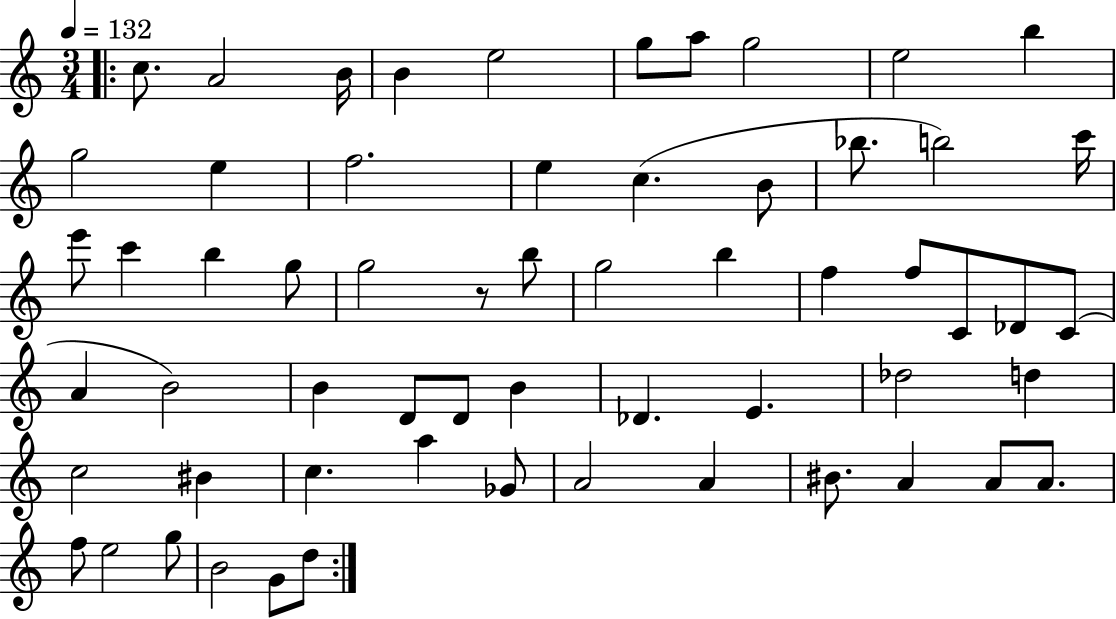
X:1
T:
M:3/4
L:1/8
Q:1/4=132
K:C
|: c3/2 A4 B/2 | B2 e4 | g a g4 | e4 b2 |
g4 e2 | f6 | e2 (c3 B | _b3/2 =b4) c'/2 |
e' c'2 b2 g | g4 z b | g4 b2 | f2 f C _D (C |
A2 B4) | B2 D D B2 | _D3 E3 | _d4 =d2 |
c4 ^B2 | c3 a2 _G | A4 A2 | ^B3/2 A2 A A3/2 |
f e4 g | B4 G d :|